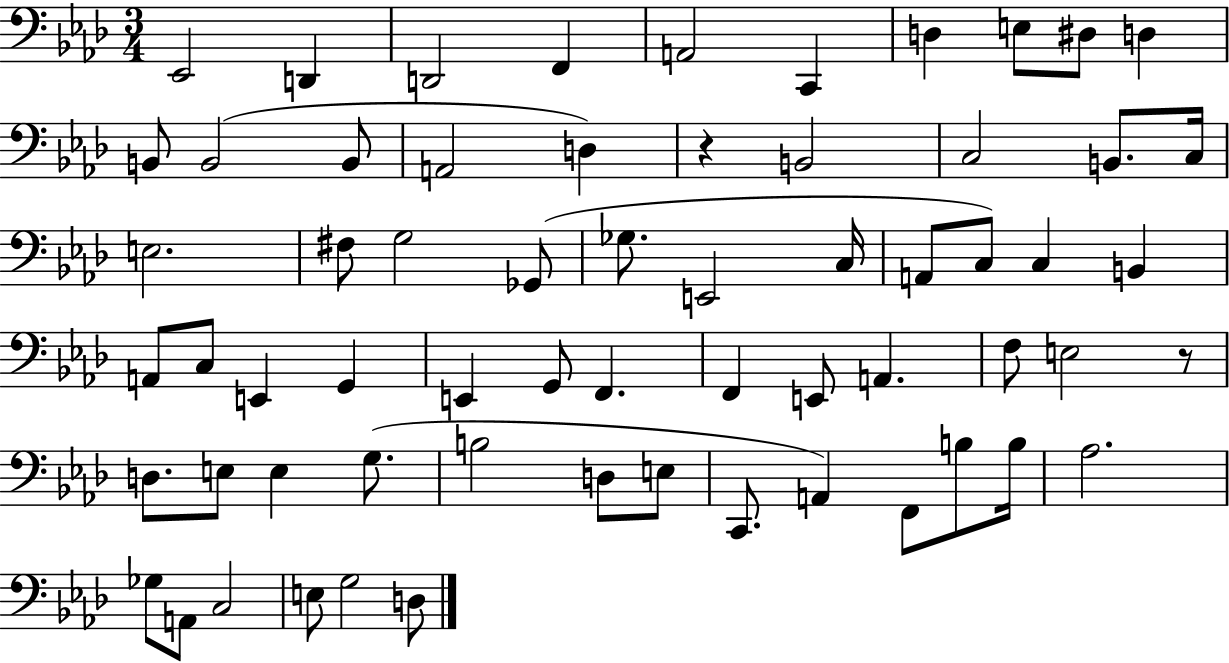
X:1
T:
M:3/4
L:1/8
K:Ab clef=bass
E,,4 =D,,2 | =D,,4 F,,2 | =A,,4 C,,2 | =D,2 =E, ^D, =D,2 |
=B,, (=B,,4 =B,, | =A,,4 =D,2) | z2 =B,,4 | C,4 =B,,3/2 C,/2 |
=E,6 | ^F, G,4 (_G,, | _G,3/2 =E,,4 C,/2 | =A,, C,) C,2 =B,,2 |
=A,, C, =E,,2 G,,2 | =E,,2 G,, F,,3 | F,,2 =E,, =A,,3 | F, =E,4 z |
=D,3/2 =E, =E,2 (G,3/2 | =B,4 =D, =E, | C,,3/2 =A,,2) F,, =B, =B,/2 | A,6 |
_G, =A,, C,4 | =E, G,4 =D, |]